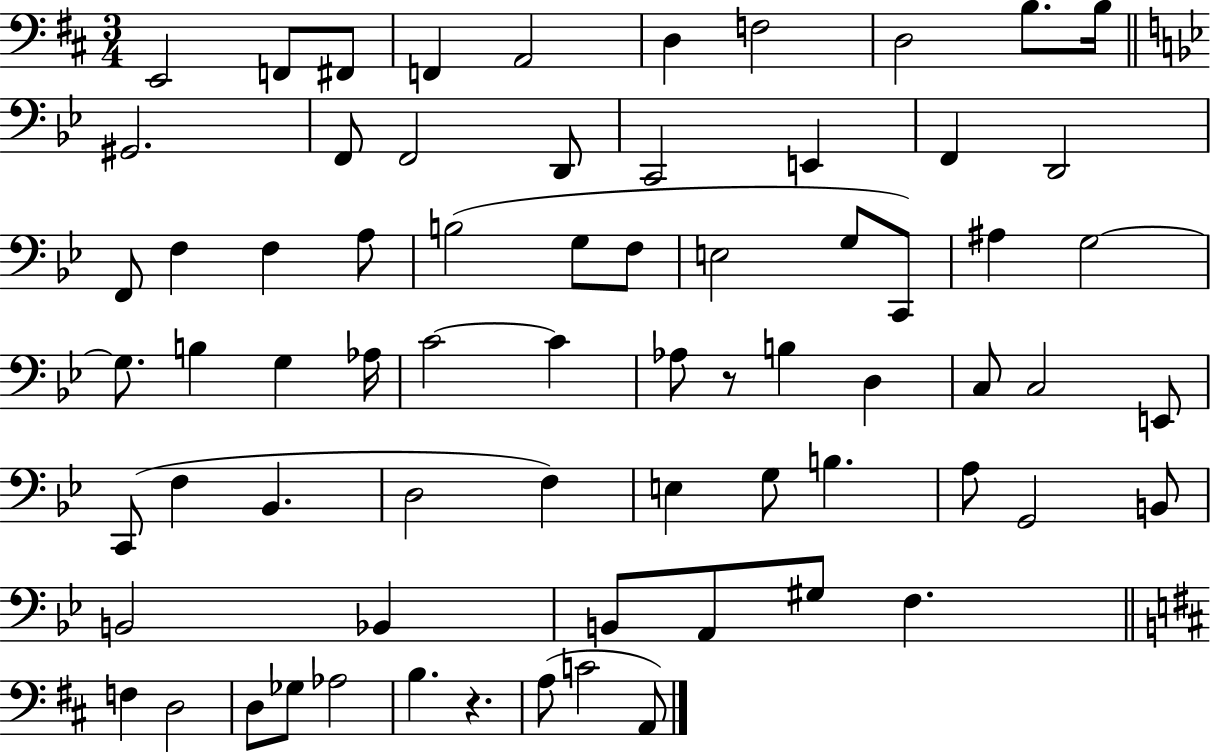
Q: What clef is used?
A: bass